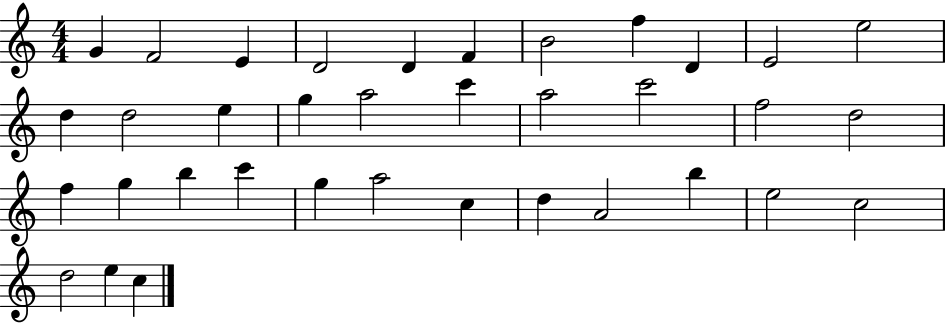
{
  \clef treble
  \numericTimeSignature
  \time 4/4
  \key c \major
  g'4 f'2 e'4 | d'2 d'4 f'4 | b'2 f''4 d'4 | e'2 e''2 | \break d''4 d''2 e''4 | g''4 a''2 c'''4 | a''2 c'''2 | f''2 d''2 | \break f''4 g''4 b''4 c'''4 | g''4 a''2 c''4 | d''4 a'2 b''4 | e''2 c''2 | \break d''2 e''4 c''4 | \bar "|."
}